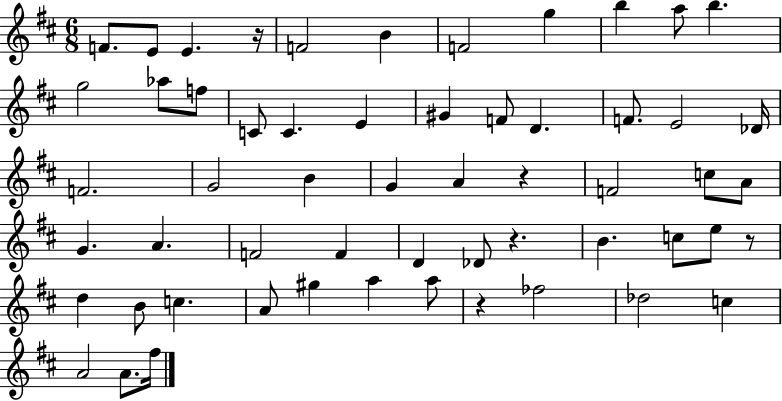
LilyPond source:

{
  \clef treble
  \numericTimeSignature
  \time 6/8
  \key d \major
  f'8. e'8 e'4. r16 | f'2 b'4 | f'2 g''4 | b''4 a''8 b''4. | \break g''2 aes''8 f''8 | c'8 c'4. e'4 | gis'4 f'8 d'4. | f'8. e'2 des'16 | \break f'2. | g'2 b'4 | g'4 a'4 r4 | f'2 c''8 a'8 | \break g'4. a'4. | f'2 f'4 | d'4 des'8 r4. | b'4. c''8 e''8 r8 | \break d''4 b'8 c''4. | a'8 gis''4 a''4 a''8 | r4 fes''2 | des''2 c''4 | \break a'2 a'8. fis''16 | \bar "|."
}